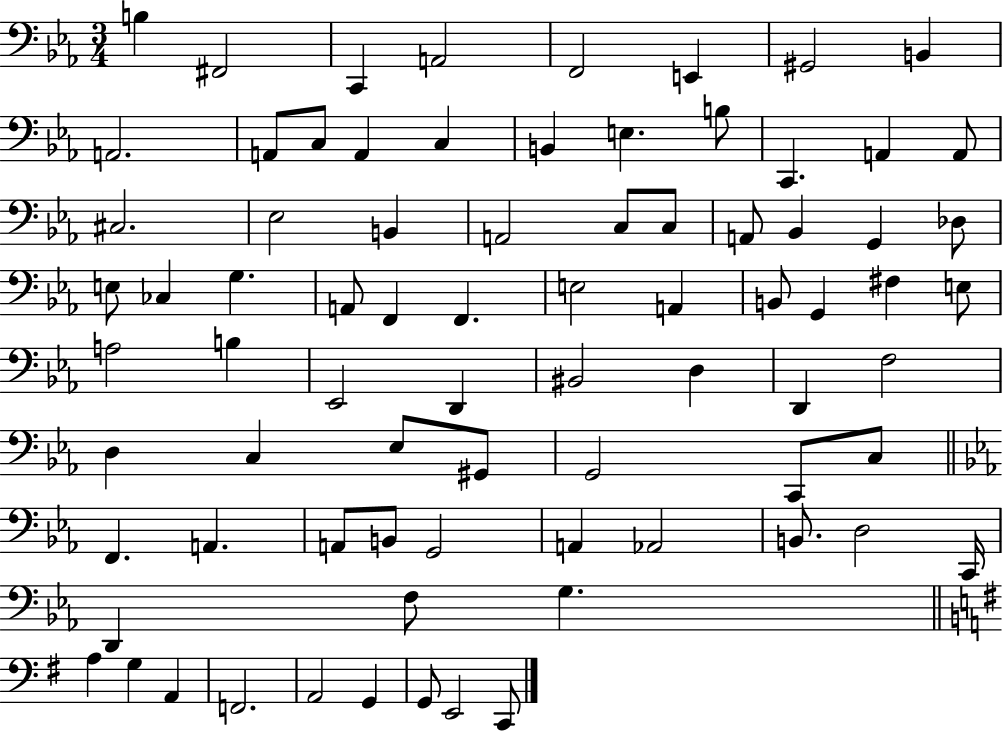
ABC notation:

X:1
T:
M:3/4
L:1/8
K:Eb clef=bass
=B,2 ^F,,4 | C,,2 =A,,4 | F,,4 =E,,2 | ^G,,4 =B,,2 |
=A,,6 | =A,, C, =A,,2 C,2 | =B,,2 =E,3 =B, | C,,3 =A,,2 =A,, |
^C,6 | E,4 =B,,2 | =A,,4 C, C, | =A,, B,,2 G,,2 _D, |
=E, _C,2 G,3 | =A,, F,,2 F,,3 | =E,4 =A,,2 | =B,, G,,2 ^F,2 =E, |
=A,4 =B,2 | E,,4 D,,2 | ^B,,4 D,2 | D,,2 F,4 |
D,2 C,2 E, ^G,, | G,,4 C,, C, ||
K:Eb clef=bass
F,,3 =A,,3 | =A,, =B,, G,,4 | =A,,2 _A,,4 | =B,,3/2 D,4 C,,/2 |
D,,2 F, G,3 ||
K:G clef=bass
A,2 G,2 A,,2 | =F,,6 | A,,4 G,,2 | G,, E,,4 C,, |]